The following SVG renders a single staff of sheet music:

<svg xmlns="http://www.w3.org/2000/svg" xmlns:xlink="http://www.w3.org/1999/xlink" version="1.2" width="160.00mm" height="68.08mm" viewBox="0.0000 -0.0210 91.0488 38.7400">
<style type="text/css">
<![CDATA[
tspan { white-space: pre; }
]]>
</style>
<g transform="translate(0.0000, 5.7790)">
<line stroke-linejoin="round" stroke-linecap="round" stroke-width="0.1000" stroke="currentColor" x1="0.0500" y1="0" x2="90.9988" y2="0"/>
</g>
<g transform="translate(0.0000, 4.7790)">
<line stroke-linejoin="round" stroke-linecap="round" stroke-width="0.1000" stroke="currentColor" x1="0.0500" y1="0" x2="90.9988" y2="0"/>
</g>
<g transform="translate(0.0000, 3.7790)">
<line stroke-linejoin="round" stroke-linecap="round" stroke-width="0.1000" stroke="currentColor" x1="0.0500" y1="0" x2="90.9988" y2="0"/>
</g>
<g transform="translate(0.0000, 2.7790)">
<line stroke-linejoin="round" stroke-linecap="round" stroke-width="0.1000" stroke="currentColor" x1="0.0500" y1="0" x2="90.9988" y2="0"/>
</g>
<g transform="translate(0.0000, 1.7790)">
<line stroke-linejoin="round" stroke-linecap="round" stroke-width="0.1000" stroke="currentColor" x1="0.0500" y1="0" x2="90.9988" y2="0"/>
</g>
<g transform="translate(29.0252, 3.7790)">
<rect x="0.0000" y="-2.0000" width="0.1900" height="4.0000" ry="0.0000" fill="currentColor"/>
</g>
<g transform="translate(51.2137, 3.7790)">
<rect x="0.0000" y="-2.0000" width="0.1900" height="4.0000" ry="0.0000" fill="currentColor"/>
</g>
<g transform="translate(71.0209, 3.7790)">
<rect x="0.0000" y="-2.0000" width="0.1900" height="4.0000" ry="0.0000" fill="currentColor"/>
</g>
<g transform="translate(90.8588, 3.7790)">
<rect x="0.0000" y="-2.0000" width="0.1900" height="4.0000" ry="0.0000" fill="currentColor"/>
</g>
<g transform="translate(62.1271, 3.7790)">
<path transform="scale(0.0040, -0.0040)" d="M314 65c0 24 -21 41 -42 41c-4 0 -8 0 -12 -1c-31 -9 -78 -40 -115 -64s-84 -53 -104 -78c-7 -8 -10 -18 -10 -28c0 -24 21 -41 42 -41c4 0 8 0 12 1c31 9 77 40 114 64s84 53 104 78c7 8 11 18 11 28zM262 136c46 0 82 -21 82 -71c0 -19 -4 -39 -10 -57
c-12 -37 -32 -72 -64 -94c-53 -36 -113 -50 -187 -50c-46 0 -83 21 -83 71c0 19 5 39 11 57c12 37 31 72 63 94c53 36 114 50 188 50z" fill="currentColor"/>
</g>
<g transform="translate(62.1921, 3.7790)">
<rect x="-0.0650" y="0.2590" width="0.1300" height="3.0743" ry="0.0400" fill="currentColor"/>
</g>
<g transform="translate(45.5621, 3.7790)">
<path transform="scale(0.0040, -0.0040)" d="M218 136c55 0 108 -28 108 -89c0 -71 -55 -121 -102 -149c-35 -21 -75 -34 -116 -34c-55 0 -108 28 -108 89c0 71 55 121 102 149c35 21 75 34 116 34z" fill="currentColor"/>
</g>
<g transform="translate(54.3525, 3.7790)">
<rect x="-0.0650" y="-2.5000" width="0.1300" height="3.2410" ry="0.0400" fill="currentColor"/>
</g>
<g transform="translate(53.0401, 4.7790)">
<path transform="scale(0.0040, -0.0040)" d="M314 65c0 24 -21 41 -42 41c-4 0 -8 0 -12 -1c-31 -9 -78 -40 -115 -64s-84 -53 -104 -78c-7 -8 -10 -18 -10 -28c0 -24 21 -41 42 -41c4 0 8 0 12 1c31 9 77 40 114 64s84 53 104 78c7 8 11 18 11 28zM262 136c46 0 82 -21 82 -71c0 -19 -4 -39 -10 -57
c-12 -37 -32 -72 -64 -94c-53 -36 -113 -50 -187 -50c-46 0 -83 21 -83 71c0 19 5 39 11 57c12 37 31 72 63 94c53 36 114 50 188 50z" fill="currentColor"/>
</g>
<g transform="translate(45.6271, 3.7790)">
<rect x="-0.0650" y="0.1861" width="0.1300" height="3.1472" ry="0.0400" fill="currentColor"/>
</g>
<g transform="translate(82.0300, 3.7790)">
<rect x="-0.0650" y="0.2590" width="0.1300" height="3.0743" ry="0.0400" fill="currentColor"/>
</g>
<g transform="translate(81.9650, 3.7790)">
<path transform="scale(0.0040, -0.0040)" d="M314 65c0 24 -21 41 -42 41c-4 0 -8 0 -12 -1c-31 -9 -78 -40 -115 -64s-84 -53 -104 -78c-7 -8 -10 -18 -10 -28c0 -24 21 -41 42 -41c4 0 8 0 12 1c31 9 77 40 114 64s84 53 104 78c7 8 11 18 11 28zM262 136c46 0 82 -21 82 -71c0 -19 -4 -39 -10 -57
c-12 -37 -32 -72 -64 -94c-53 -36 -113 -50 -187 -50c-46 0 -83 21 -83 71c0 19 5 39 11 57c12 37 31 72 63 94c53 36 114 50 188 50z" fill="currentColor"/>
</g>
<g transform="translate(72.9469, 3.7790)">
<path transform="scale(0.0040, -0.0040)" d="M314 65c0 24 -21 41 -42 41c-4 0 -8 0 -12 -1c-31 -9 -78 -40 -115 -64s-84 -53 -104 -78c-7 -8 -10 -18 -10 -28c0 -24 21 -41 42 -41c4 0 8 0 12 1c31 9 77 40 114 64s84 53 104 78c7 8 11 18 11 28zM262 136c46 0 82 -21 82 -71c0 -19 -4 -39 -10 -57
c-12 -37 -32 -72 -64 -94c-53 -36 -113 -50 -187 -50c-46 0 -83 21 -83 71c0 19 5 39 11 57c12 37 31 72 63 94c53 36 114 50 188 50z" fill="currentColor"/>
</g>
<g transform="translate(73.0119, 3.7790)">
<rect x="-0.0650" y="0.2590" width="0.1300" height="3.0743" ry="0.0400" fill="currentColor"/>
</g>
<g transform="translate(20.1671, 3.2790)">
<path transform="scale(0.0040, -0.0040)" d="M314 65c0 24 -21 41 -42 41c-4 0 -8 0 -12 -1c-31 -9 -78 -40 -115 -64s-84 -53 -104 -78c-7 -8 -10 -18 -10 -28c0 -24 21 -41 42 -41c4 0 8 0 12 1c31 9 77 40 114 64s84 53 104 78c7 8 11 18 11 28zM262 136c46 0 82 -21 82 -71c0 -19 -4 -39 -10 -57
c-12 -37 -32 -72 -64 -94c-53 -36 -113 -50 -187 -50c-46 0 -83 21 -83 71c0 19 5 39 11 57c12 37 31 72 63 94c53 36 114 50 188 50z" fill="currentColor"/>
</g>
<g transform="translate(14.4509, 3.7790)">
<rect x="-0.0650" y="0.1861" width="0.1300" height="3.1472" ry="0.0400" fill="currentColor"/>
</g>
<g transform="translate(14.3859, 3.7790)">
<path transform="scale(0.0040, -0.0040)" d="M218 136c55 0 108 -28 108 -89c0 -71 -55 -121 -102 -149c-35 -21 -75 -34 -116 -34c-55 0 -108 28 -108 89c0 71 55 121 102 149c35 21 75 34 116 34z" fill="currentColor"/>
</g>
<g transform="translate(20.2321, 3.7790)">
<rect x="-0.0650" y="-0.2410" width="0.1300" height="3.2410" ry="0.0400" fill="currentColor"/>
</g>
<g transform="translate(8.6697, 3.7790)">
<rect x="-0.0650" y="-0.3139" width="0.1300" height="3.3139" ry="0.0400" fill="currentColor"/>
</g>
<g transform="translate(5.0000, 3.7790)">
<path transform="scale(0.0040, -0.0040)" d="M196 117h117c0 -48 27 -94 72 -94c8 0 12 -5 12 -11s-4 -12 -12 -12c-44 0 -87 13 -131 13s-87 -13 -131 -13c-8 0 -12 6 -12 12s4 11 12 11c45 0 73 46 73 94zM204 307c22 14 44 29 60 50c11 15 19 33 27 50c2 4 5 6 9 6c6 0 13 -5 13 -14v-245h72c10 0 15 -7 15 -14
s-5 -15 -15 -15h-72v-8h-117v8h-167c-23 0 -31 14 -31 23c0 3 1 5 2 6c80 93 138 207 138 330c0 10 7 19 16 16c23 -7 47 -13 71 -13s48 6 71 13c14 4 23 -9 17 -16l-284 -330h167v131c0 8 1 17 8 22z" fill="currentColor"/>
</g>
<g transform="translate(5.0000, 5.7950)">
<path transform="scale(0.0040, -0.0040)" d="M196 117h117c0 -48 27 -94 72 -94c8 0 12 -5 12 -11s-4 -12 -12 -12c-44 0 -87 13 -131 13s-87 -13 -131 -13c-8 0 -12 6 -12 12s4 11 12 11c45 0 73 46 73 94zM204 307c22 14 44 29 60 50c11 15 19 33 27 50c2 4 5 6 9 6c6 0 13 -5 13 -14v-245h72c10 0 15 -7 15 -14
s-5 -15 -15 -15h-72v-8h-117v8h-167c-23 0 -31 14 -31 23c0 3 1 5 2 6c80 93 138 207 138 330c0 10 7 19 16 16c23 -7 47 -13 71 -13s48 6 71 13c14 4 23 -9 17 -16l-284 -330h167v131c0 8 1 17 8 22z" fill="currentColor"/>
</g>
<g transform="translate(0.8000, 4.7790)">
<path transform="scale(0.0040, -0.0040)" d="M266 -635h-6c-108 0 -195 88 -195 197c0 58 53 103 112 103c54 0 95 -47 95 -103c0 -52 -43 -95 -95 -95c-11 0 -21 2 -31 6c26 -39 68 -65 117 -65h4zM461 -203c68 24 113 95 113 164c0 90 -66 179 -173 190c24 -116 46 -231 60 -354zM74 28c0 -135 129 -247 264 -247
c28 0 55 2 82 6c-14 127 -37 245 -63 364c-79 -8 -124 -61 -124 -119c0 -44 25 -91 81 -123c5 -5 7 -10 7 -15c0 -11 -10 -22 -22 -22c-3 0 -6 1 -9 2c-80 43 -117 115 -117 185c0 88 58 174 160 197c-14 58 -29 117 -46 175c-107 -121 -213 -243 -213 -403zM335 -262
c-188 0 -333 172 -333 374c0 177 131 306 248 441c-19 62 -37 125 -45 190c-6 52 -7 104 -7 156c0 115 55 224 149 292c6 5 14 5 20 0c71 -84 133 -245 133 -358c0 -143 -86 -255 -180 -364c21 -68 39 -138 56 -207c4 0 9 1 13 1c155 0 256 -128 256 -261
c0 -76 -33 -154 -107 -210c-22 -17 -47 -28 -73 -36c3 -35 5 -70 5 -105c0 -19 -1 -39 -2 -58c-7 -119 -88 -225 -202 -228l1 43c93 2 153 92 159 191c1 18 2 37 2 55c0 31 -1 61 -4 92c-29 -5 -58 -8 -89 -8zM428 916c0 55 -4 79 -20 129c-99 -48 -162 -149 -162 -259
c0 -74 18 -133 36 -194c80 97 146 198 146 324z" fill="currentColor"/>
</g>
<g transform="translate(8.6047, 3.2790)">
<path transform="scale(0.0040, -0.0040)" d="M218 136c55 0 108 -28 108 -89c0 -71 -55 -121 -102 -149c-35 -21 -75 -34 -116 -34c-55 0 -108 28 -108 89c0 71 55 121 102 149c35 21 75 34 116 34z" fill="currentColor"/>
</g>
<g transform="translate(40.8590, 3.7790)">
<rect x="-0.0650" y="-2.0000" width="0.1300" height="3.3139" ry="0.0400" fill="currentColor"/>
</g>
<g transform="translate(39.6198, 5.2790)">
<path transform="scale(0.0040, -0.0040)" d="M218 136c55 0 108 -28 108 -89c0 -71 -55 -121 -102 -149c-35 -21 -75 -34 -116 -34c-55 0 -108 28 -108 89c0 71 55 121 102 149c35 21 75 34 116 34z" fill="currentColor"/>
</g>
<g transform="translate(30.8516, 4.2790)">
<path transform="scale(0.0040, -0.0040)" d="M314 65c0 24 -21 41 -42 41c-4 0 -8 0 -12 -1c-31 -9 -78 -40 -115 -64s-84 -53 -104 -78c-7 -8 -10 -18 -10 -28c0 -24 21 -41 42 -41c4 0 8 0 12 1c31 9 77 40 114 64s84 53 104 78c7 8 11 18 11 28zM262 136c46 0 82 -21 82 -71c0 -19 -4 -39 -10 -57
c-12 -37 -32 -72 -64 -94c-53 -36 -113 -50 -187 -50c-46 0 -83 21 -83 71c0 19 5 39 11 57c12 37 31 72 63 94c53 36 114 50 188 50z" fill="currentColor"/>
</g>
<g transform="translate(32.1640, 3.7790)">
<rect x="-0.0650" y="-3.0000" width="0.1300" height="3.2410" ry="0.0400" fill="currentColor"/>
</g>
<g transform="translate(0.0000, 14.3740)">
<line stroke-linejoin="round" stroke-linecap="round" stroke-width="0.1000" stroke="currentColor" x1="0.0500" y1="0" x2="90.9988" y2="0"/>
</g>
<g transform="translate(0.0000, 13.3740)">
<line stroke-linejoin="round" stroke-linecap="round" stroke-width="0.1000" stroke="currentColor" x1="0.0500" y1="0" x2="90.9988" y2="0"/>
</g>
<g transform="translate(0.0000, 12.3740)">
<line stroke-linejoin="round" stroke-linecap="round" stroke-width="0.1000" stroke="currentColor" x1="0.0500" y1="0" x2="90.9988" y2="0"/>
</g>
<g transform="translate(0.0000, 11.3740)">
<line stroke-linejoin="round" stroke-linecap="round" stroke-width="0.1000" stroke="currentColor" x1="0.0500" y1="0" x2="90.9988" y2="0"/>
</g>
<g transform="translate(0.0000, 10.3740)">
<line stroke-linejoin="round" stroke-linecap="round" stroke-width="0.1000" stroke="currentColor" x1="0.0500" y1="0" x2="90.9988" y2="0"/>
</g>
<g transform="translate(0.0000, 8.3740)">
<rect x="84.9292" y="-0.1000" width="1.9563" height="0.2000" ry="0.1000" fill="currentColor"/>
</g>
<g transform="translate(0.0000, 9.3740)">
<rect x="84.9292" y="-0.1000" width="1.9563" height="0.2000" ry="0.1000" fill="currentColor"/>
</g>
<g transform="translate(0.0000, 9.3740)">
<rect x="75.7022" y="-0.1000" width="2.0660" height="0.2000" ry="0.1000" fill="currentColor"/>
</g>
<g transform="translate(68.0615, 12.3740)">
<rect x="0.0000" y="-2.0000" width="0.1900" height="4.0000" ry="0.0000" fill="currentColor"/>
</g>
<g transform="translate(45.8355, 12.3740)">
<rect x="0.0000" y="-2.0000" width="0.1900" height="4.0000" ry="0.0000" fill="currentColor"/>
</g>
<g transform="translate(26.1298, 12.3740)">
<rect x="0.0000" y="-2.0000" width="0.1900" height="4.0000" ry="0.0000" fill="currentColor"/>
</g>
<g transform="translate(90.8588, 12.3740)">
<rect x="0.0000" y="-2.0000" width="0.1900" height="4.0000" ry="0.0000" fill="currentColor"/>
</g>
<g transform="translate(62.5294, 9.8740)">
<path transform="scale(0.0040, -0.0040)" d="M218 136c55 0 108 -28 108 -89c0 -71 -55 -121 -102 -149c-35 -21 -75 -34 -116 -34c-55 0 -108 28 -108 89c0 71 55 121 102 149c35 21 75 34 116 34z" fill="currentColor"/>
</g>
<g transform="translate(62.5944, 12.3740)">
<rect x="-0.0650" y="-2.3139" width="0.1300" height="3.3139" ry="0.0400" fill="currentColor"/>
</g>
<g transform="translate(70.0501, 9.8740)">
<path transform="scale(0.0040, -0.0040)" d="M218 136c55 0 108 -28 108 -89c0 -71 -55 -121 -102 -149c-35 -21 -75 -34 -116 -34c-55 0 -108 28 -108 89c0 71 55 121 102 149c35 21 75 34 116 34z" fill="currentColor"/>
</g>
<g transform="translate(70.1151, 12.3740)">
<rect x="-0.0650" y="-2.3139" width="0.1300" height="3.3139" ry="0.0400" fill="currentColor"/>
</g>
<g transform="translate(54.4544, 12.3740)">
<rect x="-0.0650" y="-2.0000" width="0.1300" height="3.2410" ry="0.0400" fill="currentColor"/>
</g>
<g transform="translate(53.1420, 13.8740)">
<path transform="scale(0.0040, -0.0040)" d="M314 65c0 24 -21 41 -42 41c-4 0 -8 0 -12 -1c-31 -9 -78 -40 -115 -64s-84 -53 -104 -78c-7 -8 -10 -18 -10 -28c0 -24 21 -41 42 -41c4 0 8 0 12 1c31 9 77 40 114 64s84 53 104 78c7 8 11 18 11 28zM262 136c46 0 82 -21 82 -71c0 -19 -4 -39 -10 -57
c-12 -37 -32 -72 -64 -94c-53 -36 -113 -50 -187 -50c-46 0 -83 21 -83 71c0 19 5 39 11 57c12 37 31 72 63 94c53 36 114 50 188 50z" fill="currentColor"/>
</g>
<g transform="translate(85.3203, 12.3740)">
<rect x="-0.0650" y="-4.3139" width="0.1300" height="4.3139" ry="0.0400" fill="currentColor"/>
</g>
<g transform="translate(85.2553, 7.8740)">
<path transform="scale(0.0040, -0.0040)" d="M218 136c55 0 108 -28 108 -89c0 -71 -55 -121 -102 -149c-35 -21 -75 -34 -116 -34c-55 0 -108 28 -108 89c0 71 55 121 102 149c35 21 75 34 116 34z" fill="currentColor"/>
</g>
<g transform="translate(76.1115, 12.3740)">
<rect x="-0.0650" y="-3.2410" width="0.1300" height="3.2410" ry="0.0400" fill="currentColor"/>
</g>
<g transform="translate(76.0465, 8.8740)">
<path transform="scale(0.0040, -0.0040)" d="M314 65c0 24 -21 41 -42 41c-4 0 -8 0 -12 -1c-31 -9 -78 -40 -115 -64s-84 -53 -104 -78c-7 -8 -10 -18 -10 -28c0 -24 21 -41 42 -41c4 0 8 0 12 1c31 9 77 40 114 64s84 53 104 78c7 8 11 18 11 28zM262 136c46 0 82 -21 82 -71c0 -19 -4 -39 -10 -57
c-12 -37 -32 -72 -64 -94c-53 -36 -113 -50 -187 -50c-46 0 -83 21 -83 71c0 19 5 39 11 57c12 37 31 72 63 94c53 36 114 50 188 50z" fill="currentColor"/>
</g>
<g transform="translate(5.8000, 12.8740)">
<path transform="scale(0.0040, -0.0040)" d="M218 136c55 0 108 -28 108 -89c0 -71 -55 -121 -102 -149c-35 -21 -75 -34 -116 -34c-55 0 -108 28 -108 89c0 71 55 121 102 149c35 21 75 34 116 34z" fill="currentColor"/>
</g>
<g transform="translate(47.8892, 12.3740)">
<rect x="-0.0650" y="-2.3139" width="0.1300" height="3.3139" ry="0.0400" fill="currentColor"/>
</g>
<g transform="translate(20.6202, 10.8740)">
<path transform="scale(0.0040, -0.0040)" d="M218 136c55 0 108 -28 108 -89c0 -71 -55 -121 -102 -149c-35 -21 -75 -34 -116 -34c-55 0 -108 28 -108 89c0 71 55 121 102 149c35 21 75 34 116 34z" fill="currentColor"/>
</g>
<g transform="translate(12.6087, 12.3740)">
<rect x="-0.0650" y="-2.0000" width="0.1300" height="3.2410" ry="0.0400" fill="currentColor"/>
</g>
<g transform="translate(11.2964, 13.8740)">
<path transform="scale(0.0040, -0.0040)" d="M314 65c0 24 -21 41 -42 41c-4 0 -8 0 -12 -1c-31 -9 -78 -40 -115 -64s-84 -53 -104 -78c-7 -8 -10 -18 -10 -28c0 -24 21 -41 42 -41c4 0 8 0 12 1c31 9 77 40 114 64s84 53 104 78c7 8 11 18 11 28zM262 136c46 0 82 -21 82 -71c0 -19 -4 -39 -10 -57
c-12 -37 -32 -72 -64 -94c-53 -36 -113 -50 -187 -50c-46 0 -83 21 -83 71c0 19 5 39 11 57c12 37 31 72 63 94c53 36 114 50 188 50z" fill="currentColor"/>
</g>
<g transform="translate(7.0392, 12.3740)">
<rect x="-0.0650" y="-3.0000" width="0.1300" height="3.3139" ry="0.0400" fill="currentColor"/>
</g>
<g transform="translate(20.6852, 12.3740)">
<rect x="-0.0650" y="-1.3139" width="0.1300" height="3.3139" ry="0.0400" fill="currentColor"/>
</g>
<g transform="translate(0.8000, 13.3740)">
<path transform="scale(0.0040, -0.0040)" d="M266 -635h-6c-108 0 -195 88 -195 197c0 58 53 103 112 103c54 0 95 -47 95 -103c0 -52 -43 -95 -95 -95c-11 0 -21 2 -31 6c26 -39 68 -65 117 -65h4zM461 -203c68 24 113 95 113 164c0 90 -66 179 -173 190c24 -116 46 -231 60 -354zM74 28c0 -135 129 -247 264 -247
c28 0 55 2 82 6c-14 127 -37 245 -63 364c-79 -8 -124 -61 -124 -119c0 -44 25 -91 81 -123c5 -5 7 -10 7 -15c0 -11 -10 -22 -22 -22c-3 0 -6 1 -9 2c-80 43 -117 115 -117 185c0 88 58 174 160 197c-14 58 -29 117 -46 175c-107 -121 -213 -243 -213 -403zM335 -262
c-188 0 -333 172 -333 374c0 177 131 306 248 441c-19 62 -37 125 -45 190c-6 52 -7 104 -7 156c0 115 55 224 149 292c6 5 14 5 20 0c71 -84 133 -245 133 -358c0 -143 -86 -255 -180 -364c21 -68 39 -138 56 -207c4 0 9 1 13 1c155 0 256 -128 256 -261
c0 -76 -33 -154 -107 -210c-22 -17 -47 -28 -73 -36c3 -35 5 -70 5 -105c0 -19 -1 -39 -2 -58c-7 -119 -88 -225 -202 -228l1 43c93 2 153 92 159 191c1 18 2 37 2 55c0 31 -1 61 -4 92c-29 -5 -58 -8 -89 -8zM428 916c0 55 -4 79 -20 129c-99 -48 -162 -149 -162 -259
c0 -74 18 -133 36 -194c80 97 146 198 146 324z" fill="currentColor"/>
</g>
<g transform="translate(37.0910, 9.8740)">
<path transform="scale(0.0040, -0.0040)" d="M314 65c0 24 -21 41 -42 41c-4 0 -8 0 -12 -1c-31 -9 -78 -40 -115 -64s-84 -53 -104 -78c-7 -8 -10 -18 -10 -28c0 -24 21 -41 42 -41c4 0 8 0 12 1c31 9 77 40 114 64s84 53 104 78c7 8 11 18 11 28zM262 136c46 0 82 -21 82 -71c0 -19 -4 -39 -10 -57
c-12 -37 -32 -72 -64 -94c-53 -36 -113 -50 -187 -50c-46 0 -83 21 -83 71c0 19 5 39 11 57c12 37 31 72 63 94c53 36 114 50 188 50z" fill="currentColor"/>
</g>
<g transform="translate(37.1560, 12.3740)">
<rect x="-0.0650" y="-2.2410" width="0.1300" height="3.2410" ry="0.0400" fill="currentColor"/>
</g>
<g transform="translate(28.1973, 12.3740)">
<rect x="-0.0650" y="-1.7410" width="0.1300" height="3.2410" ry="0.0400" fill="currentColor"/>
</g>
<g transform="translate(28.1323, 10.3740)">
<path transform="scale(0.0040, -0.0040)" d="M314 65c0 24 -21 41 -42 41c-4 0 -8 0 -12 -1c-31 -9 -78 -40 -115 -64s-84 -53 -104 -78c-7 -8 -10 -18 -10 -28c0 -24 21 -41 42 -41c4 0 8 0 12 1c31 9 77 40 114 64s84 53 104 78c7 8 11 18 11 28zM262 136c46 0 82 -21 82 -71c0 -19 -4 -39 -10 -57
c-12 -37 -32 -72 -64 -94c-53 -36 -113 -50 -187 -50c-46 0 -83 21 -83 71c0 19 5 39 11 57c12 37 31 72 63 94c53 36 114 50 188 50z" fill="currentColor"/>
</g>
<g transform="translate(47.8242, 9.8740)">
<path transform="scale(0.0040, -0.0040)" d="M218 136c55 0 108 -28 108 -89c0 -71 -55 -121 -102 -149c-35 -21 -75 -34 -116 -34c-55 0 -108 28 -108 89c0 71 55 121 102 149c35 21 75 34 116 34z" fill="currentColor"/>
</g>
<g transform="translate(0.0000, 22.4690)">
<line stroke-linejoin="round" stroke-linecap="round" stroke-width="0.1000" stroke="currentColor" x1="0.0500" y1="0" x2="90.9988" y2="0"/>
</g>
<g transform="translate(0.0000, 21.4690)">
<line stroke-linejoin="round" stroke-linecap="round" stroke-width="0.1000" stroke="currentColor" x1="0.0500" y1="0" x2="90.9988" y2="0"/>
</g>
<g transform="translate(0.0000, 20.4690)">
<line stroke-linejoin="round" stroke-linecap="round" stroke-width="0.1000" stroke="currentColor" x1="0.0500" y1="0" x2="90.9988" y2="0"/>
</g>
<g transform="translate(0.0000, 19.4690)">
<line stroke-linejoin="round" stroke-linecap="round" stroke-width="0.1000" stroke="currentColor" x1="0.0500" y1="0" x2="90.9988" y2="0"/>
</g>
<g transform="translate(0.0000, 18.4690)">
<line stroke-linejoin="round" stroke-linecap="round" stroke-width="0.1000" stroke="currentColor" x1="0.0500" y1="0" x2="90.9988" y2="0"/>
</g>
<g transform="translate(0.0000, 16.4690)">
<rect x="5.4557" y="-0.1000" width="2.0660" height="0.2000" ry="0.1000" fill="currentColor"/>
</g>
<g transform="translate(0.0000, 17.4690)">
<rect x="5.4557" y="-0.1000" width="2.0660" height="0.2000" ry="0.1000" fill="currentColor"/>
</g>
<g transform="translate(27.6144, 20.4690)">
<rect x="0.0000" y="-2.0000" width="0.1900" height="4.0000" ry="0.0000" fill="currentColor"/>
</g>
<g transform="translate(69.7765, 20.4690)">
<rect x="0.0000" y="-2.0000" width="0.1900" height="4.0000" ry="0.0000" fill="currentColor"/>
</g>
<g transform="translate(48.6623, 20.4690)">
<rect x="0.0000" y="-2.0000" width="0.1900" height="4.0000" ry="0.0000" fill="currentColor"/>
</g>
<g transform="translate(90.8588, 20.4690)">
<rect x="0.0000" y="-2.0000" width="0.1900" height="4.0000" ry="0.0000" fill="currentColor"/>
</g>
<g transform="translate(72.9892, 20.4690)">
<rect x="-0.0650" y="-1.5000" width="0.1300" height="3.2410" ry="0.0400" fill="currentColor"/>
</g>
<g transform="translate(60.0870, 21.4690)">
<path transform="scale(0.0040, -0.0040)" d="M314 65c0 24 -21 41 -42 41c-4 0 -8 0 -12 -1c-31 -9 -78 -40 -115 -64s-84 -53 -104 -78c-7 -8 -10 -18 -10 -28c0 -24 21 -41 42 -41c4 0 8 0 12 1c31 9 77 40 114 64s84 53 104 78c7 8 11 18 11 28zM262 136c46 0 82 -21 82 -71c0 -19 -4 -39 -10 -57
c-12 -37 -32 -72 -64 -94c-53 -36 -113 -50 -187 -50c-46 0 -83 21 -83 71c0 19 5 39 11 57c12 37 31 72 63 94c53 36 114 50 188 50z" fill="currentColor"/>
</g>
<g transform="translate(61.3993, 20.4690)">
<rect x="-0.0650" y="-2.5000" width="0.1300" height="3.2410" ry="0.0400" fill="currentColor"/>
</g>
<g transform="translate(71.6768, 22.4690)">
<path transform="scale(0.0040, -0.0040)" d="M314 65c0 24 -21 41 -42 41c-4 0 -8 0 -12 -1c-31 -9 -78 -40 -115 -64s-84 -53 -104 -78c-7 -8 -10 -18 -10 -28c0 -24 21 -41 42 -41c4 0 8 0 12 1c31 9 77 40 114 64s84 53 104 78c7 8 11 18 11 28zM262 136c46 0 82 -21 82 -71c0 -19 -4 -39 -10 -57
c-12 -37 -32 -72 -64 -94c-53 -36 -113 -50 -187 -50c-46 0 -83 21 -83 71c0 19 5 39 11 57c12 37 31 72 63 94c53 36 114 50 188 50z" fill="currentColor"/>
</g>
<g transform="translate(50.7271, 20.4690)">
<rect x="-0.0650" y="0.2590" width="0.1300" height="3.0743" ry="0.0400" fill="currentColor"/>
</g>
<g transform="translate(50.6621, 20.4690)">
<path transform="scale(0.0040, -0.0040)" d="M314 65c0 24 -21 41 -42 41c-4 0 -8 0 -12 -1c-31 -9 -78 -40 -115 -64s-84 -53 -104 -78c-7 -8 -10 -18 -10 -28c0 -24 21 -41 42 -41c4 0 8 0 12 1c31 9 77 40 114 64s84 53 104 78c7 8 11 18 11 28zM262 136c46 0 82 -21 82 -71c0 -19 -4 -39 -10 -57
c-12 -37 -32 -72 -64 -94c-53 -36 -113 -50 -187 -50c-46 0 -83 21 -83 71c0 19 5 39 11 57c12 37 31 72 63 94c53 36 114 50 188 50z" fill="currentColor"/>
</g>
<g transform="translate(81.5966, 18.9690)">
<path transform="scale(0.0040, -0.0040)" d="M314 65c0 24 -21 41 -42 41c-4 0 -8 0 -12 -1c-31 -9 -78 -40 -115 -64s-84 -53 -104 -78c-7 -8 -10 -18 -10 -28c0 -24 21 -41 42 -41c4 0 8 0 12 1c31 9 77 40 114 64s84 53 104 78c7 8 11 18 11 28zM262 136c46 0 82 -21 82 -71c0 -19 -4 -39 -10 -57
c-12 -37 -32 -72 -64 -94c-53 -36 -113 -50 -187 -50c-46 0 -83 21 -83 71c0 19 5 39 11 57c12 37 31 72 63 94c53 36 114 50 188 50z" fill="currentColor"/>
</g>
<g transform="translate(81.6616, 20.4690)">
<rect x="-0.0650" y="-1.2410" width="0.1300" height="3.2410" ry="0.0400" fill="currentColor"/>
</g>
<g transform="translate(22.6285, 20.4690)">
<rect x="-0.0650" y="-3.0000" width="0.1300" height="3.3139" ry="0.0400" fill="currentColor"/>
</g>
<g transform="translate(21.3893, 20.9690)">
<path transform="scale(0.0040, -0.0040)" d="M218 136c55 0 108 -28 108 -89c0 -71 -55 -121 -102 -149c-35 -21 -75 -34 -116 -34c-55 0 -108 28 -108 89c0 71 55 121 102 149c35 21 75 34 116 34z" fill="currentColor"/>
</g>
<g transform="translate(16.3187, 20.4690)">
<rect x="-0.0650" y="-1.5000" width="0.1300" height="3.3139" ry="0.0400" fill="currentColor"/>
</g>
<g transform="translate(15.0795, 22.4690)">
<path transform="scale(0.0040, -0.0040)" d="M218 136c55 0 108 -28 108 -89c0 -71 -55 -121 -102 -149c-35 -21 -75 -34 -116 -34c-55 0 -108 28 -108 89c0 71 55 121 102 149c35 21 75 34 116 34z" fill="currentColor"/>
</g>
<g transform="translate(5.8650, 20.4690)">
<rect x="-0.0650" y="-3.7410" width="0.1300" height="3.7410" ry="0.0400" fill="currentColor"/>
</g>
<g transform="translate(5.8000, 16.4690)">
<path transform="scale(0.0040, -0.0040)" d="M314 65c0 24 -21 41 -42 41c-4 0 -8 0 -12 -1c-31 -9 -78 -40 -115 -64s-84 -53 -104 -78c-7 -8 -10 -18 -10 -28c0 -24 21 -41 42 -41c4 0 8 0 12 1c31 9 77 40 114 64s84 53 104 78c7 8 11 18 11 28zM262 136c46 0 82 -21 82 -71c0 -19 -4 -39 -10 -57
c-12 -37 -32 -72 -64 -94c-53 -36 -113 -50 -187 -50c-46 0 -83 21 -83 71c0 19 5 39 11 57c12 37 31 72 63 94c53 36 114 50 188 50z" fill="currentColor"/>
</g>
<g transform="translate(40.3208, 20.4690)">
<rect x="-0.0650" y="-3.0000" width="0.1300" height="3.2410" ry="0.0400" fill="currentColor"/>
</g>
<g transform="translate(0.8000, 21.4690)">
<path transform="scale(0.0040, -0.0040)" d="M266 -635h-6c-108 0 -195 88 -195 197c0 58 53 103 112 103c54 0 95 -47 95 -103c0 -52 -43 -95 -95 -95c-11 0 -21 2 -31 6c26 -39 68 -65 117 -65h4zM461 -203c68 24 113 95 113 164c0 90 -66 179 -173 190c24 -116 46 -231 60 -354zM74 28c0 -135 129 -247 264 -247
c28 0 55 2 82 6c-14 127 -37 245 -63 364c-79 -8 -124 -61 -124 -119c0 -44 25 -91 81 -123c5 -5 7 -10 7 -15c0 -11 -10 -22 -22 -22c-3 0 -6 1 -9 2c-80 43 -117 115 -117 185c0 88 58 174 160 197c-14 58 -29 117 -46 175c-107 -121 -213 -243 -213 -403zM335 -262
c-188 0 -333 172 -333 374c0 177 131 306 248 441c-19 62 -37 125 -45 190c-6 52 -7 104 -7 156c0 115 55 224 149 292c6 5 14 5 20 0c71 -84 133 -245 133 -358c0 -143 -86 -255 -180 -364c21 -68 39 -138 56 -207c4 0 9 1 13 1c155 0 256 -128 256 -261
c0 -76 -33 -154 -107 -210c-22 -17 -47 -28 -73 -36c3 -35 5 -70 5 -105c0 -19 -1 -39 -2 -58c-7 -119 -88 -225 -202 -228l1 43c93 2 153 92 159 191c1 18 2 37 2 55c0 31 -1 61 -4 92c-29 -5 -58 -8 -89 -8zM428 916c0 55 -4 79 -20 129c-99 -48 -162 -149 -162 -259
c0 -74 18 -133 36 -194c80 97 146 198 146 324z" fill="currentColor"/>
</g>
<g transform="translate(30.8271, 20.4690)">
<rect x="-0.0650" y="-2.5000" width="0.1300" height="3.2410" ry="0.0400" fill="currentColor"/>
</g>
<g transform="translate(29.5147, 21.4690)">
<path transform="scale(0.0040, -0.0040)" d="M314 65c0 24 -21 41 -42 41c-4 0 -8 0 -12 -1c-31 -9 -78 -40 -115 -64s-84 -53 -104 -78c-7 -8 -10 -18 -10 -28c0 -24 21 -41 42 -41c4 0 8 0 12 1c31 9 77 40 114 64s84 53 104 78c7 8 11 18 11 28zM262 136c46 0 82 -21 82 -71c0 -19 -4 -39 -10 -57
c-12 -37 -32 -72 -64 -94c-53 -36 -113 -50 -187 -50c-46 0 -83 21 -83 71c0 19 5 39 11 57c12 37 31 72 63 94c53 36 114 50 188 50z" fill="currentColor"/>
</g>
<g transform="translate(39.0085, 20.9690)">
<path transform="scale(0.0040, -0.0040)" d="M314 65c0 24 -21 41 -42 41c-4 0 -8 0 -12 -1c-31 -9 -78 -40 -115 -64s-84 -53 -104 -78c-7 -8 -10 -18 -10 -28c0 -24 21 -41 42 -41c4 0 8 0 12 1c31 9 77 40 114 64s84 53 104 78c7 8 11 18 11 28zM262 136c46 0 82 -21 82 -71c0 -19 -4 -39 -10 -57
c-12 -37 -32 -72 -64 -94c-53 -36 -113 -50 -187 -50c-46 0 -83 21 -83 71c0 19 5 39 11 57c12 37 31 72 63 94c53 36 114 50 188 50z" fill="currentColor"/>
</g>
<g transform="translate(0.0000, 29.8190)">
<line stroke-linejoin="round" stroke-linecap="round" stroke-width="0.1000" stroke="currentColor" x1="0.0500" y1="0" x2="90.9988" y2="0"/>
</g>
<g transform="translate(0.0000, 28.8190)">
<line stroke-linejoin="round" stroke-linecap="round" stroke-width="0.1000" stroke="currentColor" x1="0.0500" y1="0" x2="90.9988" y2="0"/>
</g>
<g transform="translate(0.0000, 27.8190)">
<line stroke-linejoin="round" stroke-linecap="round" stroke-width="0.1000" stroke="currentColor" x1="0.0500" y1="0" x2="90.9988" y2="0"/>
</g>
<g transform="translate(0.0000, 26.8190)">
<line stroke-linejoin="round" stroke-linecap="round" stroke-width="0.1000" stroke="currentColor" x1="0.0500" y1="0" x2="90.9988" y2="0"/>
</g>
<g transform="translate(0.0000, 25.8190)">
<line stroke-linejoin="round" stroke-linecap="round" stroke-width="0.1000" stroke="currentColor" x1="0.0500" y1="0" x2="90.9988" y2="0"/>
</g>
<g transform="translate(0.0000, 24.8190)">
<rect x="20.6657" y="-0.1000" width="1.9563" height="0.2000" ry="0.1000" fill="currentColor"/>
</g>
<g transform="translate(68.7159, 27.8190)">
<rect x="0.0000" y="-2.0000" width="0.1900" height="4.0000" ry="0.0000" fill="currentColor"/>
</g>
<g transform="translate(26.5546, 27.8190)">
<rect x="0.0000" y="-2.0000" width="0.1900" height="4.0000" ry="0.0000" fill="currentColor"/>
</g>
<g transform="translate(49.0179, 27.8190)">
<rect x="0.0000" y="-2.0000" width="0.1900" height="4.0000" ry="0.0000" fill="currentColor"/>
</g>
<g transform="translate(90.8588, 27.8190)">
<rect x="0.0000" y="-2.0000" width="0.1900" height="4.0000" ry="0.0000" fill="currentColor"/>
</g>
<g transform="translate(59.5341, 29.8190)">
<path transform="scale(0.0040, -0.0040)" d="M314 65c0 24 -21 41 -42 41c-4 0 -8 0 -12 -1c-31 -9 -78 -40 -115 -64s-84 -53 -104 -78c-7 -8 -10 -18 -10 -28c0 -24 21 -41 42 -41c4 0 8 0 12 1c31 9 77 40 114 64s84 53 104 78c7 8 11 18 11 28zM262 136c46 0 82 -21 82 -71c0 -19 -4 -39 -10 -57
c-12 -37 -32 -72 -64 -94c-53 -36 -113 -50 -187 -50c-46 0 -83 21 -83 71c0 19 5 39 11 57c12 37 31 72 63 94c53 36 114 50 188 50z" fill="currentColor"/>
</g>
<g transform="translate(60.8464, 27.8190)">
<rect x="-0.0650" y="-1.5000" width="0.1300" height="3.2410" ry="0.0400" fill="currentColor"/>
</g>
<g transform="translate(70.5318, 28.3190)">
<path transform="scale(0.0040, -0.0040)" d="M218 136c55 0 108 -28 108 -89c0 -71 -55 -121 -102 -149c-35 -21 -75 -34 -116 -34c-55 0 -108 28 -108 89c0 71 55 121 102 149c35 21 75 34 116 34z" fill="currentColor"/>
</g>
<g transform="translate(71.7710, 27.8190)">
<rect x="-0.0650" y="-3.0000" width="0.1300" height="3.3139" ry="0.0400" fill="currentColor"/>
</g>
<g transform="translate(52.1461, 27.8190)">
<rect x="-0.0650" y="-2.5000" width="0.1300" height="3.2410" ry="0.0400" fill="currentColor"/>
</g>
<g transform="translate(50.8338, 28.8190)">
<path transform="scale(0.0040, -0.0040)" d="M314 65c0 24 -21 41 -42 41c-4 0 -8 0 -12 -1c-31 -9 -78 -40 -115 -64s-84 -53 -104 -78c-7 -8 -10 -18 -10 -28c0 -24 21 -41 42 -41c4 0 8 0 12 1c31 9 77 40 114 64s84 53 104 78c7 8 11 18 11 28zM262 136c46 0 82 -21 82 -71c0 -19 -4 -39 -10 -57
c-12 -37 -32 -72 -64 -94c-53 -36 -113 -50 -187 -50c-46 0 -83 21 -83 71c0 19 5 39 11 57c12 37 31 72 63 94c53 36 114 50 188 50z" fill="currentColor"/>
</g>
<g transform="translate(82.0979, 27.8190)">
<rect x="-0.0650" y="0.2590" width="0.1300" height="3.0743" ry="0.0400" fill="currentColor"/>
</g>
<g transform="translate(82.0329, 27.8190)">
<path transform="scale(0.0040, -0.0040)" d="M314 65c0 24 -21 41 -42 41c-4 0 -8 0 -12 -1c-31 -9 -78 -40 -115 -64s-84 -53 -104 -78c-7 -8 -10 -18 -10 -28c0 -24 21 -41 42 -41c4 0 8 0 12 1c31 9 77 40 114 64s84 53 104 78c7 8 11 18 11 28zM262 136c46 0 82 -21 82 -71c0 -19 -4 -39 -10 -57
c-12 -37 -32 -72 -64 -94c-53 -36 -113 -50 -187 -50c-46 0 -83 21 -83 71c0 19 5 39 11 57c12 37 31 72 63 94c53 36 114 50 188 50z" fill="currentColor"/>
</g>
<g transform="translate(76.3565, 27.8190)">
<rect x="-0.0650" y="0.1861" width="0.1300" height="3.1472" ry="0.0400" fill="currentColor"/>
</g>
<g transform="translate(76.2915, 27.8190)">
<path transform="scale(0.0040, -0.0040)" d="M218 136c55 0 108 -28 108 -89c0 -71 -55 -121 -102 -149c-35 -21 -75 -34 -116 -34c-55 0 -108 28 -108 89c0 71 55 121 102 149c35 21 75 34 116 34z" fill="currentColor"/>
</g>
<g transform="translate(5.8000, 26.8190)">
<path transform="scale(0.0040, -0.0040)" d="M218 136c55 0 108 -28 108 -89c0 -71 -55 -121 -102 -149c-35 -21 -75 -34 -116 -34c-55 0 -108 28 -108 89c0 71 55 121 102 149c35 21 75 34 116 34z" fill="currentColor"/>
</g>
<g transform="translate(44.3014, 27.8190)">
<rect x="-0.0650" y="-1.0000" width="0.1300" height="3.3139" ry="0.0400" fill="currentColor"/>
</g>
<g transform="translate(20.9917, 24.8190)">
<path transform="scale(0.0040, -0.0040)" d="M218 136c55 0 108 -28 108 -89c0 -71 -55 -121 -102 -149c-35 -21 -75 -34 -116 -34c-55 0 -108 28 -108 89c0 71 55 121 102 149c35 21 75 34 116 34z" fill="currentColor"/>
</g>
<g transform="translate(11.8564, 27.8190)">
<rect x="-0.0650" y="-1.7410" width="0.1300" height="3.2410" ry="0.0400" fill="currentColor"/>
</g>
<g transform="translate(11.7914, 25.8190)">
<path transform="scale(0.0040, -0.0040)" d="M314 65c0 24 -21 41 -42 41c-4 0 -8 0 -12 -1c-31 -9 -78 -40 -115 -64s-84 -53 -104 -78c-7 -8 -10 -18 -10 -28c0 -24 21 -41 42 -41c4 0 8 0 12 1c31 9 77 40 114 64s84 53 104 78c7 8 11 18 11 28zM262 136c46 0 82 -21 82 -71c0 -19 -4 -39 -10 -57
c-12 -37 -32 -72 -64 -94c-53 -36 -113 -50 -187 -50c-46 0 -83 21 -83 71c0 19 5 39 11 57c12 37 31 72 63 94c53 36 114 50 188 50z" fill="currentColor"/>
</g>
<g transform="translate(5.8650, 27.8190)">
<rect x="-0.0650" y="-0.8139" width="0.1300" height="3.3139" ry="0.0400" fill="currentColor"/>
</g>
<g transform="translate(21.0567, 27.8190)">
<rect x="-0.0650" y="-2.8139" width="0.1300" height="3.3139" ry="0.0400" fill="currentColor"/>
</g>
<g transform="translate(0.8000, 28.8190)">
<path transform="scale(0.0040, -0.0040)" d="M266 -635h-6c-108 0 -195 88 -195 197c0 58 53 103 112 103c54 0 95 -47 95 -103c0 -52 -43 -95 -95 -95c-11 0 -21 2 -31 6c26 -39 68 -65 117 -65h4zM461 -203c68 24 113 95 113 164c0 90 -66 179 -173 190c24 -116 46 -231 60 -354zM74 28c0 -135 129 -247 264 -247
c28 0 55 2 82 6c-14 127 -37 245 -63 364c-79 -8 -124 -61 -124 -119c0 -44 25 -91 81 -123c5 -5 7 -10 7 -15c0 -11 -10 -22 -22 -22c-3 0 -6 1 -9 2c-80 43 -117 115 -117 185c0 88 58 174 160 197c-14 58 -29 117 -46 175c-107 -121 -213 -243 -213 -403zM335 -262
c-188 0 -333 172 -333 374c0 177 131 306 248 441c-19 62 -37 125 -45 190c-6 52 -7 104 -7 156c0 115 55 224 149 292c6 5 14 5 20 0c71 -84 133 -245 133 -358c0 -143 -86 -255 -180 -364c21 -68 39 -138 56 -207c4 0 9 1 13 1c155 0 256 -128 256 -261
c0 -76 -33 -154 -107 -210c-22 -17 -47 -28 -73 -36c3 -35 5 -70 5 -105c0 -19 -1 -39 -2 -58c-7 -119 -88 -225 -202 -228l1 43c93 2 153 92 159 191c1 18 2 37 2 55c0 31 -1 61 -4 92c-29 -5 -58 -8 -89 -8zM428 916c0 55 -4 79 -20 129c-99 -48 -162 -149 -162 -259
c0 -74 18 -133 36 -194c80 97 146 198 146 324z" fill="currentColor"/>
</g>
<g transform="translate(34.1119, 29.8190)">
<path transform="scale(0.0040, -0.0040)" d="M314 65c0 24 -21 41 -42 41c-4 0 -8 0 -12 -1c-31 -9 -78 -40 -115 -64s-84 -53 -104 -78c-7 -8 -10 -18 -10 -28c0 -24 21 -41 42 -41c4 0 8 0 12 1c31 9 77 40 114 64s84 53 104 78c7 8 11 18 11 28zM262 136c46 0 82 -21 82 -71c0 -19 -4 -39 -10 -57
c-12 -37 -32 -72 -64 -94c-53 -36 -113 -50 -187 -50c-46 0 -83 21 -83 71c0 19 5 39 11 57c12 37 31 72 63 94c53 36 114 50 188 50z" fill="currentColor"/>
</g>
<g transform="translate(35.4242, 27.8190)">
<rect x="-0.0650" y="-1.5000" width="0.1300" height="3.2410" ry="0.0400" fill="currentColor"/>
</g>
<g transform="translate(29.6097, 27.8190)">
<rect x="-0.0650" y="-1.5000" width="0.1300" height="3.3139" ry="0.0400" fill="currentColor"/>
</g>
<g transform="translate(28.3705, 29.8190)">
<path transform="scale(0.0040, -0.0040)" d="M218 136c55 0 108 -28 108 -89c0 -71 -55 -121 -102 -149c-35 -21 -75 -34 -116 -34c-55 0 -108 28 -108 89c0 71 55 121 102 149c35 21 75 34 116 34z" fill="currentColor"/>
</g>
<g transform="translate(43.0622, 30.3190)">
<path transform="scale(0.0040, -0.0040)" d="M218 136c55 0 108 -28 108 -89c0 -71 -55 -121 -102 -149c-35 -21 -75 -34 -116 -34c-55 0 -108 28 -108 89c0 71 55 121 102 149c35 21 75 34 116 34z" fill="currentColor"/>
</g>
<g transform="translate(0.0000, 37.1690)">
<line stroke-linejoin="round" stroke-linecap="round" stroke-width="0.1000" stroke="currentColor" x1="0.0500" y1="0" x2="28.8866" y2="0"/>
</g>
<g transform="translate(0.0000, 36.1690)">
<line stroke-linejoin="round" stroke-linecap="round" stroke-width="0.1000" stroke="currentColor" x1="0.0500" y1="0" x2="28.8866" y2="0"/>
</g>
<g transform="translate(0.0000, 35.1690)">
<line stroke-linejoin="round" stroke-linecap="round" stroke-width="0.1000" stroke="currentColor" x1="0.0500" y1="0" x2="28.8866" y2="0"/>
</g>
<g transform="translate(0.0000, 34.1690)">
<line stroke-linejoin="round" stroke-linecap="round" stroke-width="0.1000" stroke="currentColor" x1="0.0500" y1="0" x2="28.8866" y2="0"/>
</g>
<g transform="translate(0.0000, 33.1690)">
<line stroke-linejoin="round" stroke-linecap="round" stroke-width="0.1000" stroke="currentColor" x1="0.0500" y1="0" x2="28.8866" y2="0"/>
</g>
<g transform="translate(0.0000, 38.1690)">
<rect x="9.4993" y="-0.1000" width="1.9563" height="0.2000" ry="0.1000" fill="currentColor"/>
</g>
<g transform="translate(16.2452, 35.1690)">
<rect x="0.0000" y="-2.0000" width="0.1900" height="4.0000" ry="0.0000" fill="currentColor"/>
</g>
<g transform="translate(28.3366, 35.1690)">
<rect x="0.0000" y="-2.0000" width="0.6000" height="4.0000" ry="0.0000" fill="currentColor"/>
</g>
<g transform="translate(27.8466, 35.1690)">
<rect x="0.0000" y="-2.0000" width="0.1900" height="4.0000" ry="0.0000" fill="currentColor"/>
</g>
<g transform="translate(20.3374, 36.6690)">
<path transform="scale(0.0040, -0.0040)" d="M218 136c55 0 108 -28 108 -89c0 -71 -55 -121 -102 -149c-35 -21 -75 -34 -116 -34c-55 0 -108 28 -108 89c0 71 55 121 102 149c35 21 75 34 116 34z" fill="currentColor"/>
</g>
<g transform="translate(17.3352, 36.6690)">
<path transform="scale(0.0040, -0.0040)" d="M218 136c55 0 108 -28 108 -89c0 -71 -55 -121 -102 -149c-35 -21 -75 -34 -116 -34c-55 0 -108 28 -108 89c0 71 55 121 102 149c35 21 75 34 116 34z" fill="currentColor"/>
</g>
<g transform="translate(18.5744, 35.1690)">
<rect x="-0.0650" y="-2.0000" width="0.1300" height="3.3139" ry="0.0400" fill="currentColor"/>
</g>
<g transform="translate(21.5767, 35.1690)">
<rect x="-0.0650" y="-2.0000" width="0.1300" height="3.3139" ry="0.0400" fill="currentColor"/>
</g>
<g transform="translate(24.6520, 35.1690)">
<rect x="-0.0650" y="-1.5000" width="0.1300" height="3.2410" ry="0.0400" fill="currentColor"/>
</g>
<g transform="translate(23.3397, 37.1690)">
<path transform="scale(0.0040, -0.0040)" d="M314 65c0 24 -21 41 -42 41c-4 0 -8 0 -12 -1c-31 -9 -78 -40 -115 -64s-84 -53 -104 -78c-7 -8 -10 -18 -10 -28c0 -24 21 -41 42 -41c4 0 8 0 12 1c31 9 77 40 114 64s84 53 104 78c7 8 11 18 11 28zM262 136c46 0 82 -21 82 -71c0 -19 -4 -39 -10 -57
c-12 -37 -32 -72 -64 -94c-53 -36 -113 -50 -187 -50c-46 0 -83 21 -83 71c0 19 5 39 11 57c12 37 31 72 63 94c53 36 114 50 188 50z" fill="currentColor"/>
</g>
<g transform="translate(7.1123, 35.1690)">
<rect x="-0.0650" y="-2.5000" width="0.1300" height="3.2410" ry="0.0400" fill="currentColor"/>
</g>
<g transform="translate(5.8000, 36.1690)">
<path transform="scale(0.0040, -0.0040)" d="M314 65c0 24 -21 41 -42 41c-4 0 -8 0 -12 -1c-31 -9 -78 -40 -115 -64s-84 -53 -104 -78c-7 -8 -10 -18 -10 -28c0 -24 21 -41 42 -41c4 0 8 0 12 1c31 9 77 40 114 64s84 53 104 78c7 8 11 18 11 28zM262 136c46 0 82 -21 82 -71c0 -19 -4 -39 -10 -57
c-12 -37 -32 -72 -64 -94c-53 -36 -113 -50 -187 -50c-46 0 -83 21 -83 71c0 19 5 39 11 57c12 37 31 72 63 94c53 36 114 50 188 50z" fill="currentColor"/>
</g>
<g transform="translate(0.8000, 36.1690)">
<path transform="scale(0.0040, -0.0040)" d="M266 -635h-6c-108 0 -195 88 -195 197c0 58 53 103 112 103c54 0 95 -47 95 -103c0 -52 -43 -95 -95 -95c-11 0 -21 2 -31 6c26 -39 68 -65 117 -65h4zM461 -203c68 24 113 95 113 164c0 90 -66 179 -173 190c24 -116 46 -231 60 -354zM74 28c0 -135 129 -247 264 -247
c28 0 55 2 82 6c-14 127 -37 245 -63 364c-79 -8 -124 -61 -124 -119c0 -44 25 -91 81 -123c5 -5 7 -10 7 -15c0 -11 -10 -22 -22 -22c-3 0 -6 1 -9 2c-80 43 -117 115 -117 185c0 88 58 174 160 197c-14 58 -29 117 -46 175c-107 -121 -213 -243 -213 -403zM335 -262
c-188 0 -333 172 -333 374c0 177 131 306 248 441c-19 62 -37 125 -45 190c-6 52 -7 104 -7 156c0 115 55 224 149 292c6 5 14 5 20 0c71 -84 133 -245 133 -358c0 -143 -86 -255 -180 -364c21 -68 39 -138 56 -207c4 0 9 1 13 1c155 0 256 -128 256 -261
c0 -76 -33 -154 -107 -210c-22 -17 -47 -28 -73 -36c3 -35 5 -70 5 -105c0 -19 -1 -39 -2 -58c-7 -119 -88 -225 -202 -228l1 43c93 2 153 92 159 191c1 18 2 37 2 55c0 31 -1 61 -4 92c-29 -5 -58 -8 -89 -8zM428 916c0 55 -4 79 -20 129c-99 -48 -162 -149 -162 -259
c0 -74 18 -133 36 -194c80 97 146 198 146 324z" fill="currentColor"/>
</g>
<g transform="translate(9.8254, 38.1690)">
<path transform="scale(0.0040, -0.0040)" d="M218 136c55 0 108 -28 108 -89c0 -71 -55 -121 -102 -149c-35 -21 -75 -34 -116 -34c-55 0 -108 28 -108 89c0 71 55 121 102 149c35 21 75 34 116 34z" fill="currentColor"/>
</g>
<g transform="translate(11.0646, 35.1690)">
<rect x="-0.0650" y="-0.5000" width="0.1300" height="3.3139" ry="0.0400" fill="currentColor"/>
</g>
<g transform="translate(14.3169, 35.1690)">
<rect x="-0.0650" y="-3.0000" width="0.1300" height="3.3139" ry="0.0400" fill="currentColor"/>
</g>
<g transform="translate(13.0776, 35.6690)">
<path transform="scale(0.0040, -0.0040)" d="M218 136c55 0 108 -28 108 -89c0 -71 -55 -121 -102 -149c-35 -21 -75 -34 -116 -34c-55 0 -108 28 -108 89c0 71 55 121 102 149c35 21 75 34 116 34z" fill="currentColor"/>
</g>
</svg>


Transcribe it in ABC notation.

X:1
T:
M:4/4
L:1/8
K:C
c2 B2 c4 | A4 F2 B2 | G4 B4 | B4 B4 |
A2 F4 e2 | f4 g4 | g2 F4 g2 | g2 b4 d'2 |
c'4 E2 A2 | G4 A4 | B4 G4 | E4 e4 |
d2 f4 a2 | E2 E4 D2 | G4 E4 | A2 B2 B4 |
G4 C2 A2 | F2 F2 E4 |]